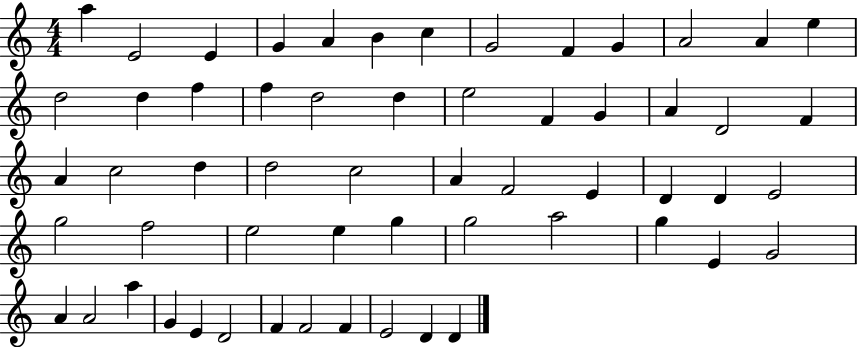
A5/q E4/h E4/q G4/q A4/q B4/q C5/q G4/h F4/q G4/q A4/h A4/q E5/q D5/h D5/q F5/q F5/q D5/h D5/q E5/h F4/q G4/q A4/q D4/h F4/q A4/q C5/h D5/q D5/h C5/h A4/q F4/h E4/q D4/q D4/q E4/h G5/h F5/h E5/h E5/q G5/q G5/h A5/h G5/q E4/q G4/h A4/q A4/h A5/q G4/q E4/q D4/h F4/q F4/h F4/q E4/h D4/q D4/q